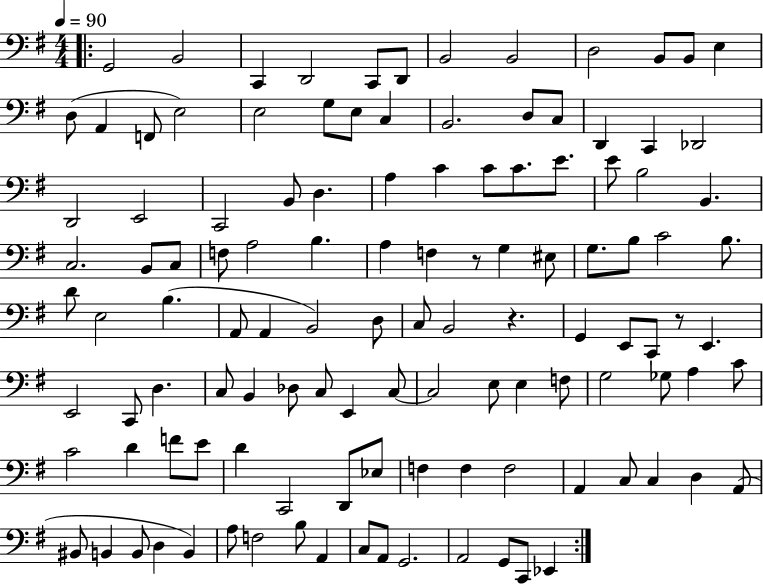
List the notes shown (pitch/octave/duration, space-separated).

G2/h B2/h C2/q D2/h C2/e D2/e B2/h B2/h D3/h B2/e B2/e E3/q D3/e A2/q F2/e E3/h E3/h G3/e E3/e C3/q B2/h. D3/e C3/e D2/q C2/q Db2/h D2/h E2/h C2/h B2/e D3/q. A3/q C4/q C4/e C4/e. E4/e. E4/e B3/h B2/q. C3/h. B2/e C3/e F3/e A3/h B3/q. A3/q F3/q R/e G3/q E#3/e G3/e. B3/e C4/h B3/e. D4/e E3/h B3/q. A2/e A2/q B2/h D3/e C3/e B2/h R/q. G2/q E2/e C2/e R/e E2/q. E2/h C2/e D3/q. C3/e B2/q Db3/e C3/e E2/q C3/e C3/h E3/e E3/q F3/e G3/h Gb3/e A3/q C4/e C4/h D4/q F4/e E4/e D4/q C2/h D2/e Eb3/e F3/q F3/q F3/h A2/q C3/e C3/q D3/q A2/e B#2/e B2/q B2/e D3/q B2/q A3/e F3/h B3/e A2/q C3/e A2/e G2/h. A2/h G2/e C2/e Eb2/q